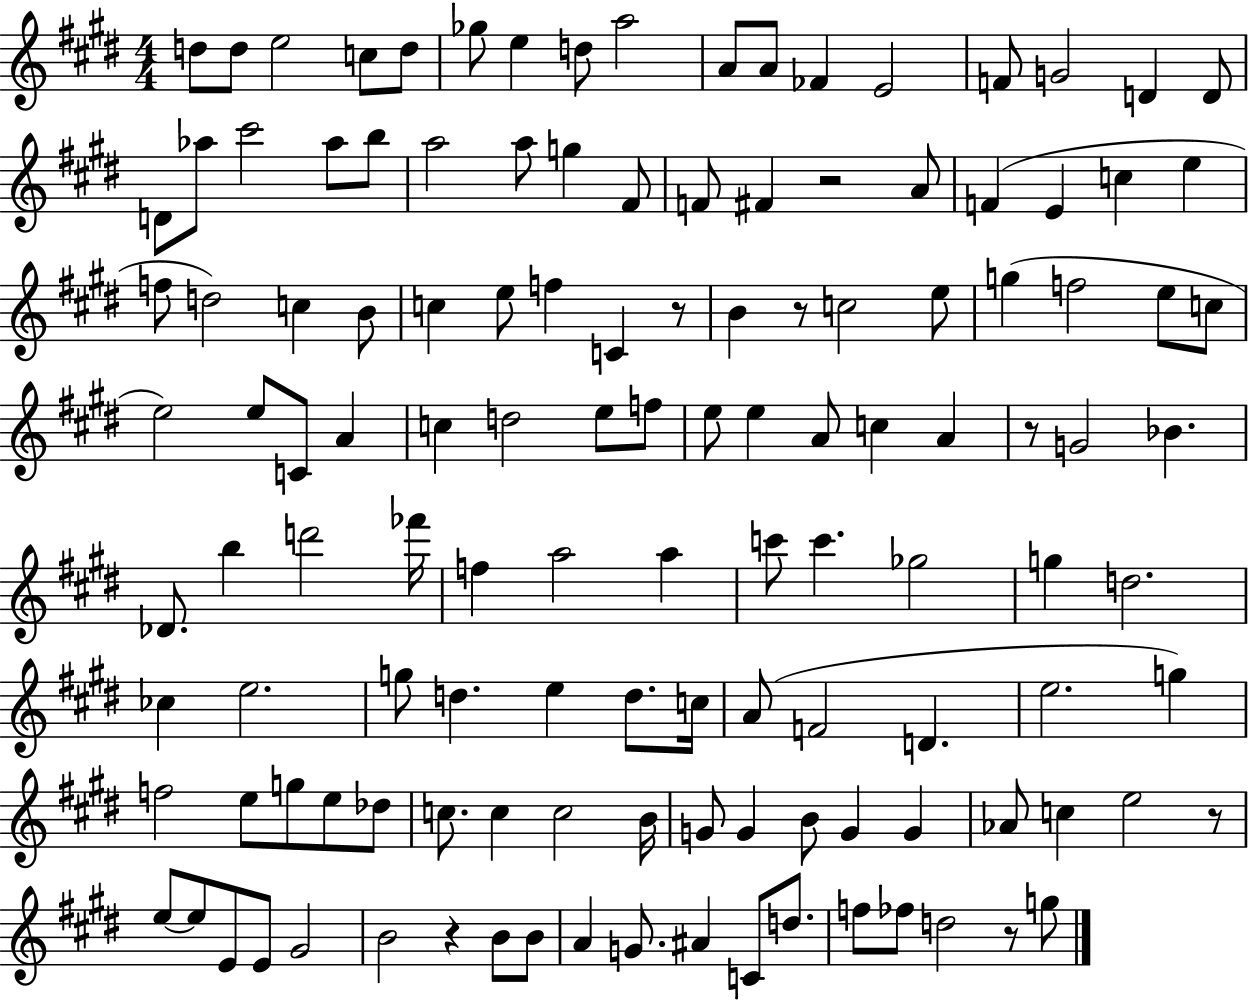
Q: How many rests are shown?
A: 7